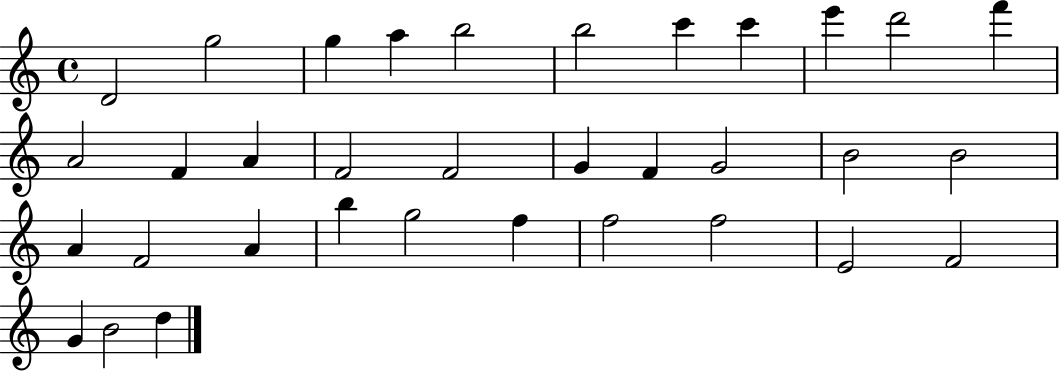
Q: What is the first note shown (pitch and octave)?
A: D4